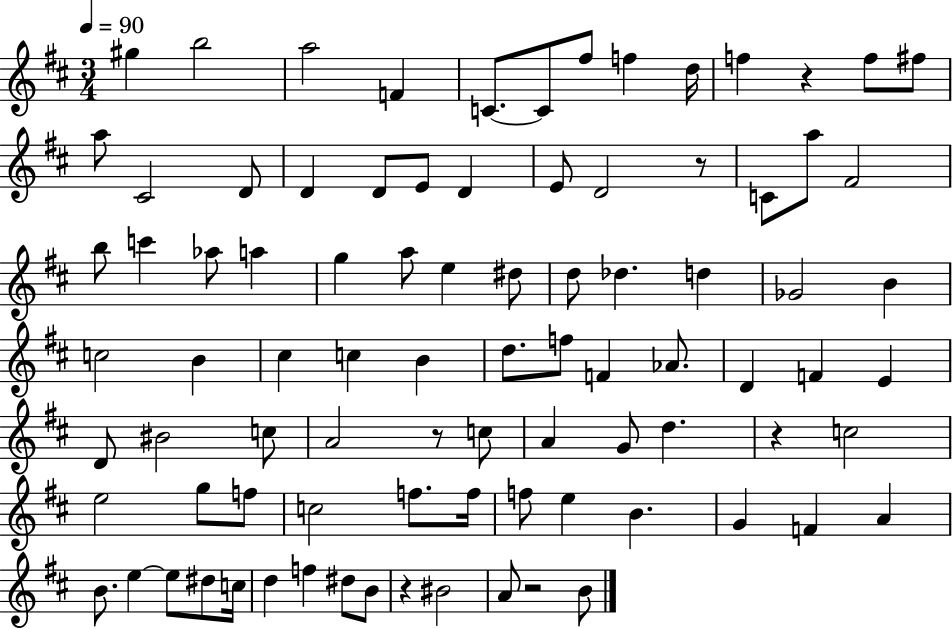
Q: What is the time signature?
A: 3/4